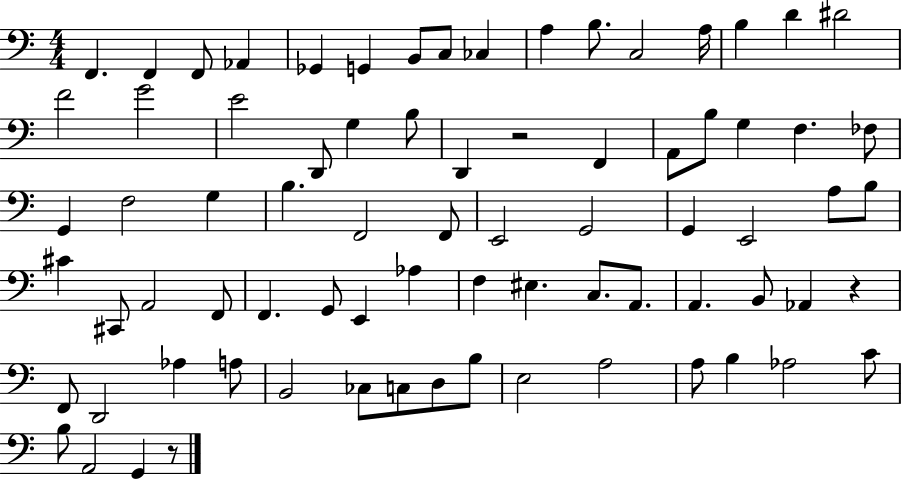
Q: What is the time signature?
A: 4/4